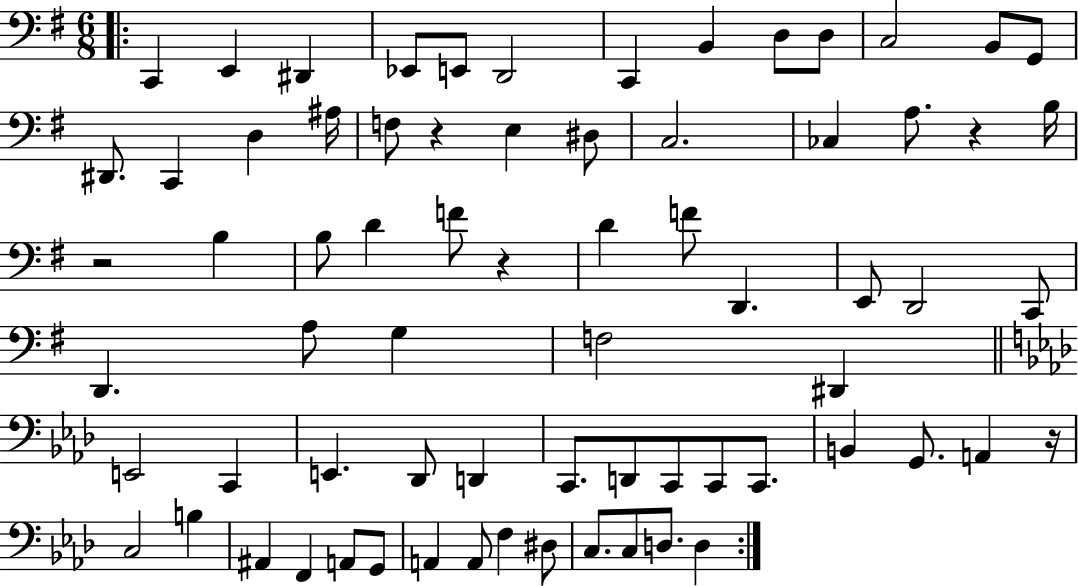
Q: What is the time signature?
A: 6/8